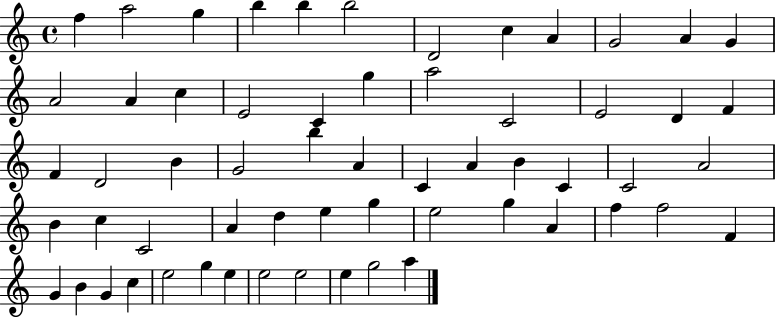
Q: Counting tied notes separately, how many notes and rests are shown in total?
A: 60